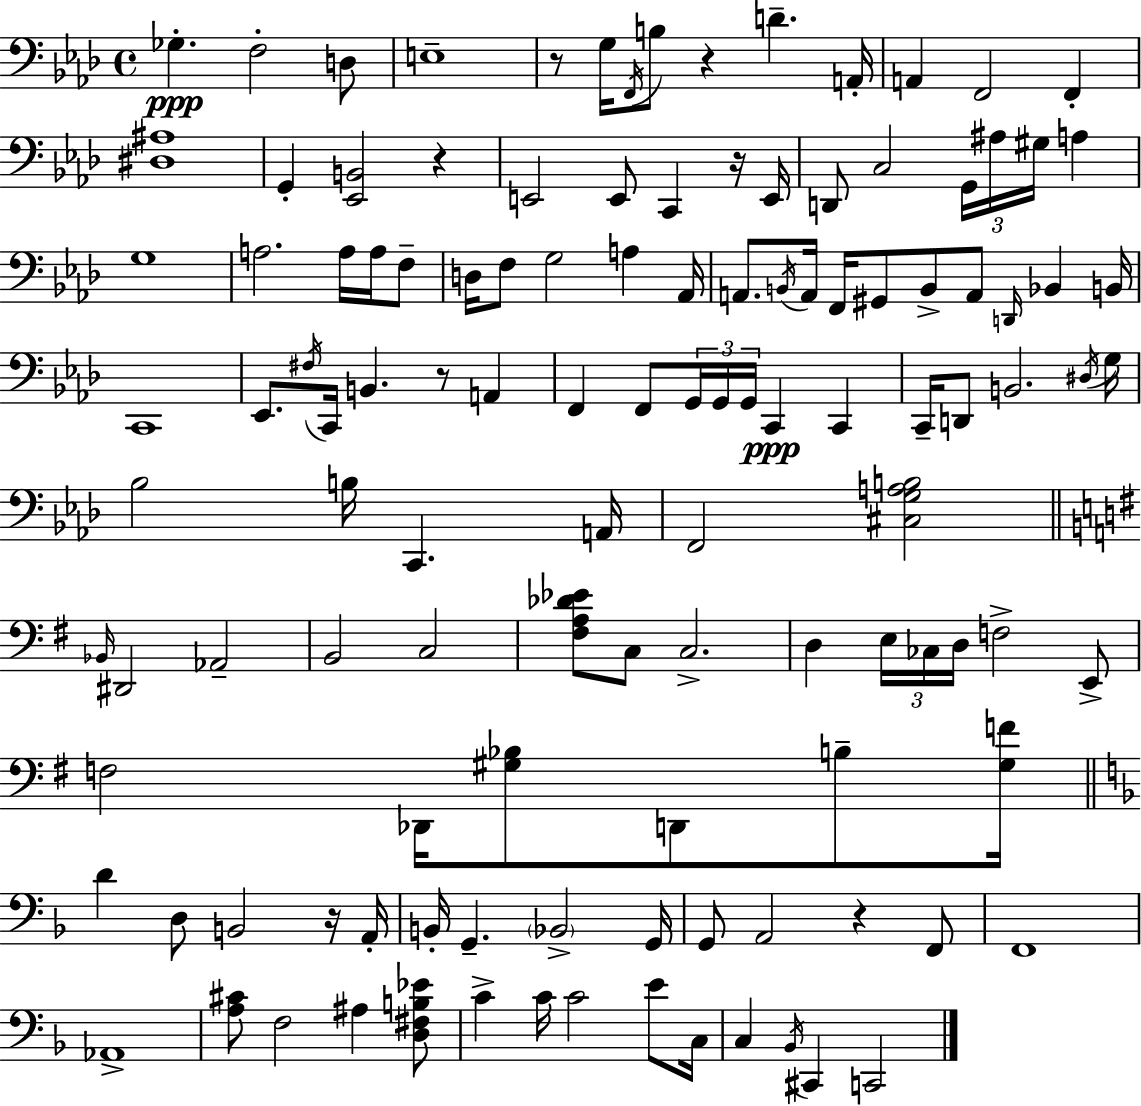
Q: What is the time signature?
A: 4/4